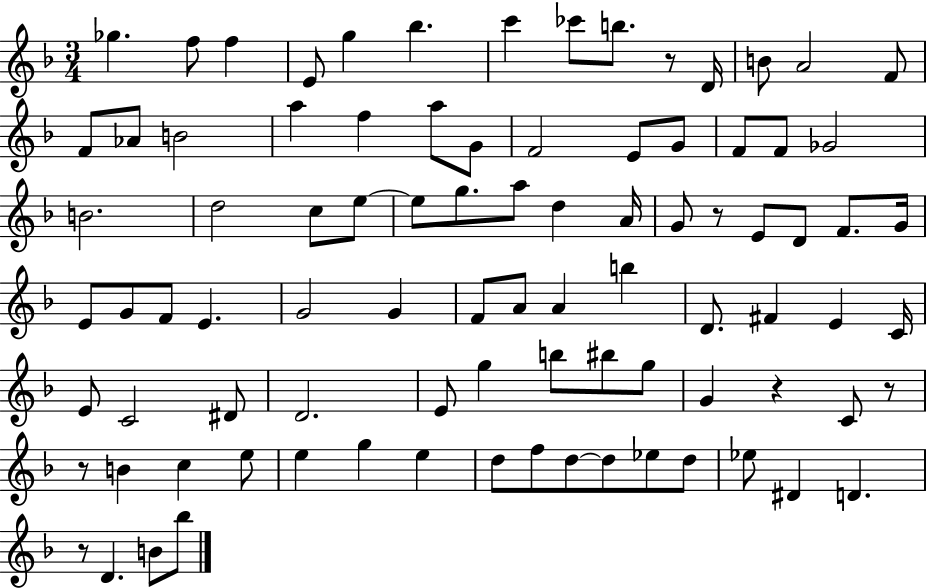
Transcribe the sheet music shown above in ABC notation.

X:1
T:
M:3/4
L:1/8
K:F
_g3 f f2 | E g2 b3 | c'2 _c' =b3/2 z D/2 | =B A4 F |
F _A =B4 | a2 f2 a G | F4 E G | F F _G4 |
=B6 | d4 c e- | e g3/2 a d2 A/2 | G z E D F3/2 G/2 |
E G F E3 | G4 G2 | F A A2 =b2 | D3/2 ^F2 E2 C/2 |
E C4 ^D | D6 | E g2 =b ^b g | G2 z2 C z |
z =B2 c2 e | e2 g2 e2 | d f d- d _e d | _e ^D2 =D3 |
z D3 =B _b |]